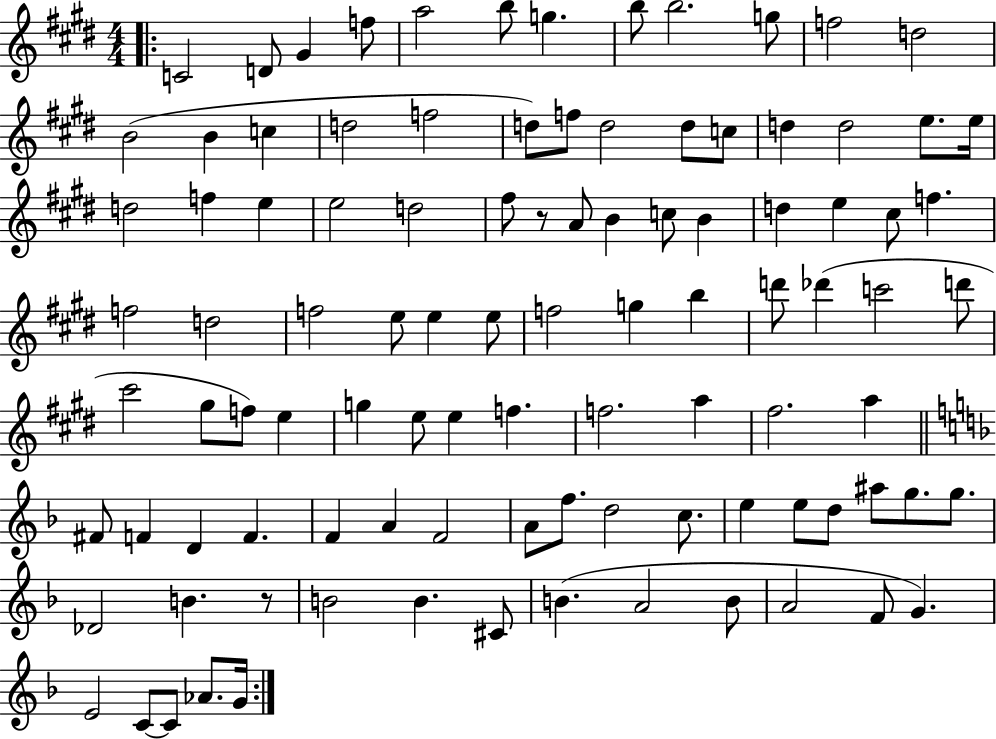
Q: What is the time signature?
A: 4/4